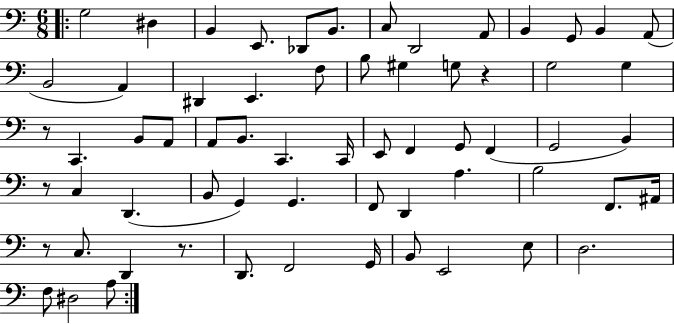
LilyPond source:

{
  \clef bass
  \numericTimeSignature
  \time 6/8
  \key c \major
  \repeat volta 2 { \bar ".|:" g2 dis4 | b,4 e,8. des,8 b,8. | c8 d,2 a,8 | b,4 g,8 b,4 a,8( | \break b,2 a,4) | dis,4 e,4. f8 | b8 gis4 g8 r4 | g2 g4 | \break r8 c,4. b,8 a,8 | a,8 b,8. c,4. c,16 | e,8 f,4 g,8 f,4( | g,2 b,4) | \break r8 c4 d,4.( | b,8 g,4) g,4. | f,8 d,4 a4. | b2 f,8. ais,16 | \break r8 c8. d,4 r8. | d,8. f,2 g,16 | b,8 e,2 e8 | d2. | \break f8 dis2 a8 | }
}